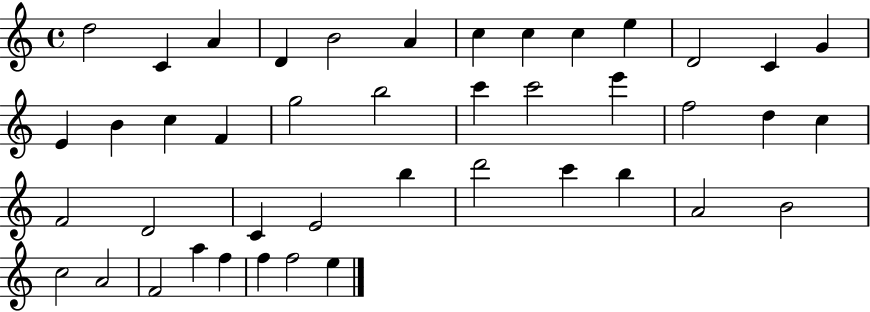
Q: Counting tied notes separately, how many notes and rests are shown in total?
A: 43